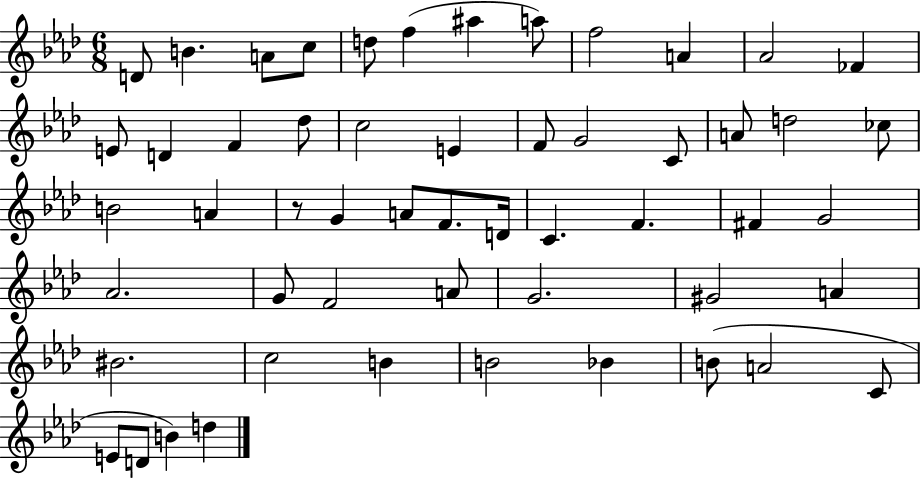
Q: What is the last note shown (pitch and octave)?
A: D5